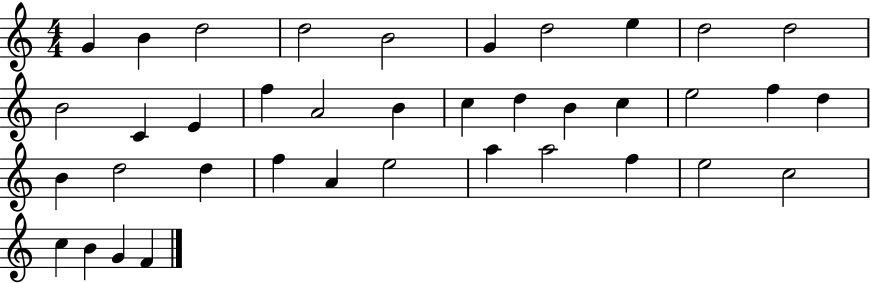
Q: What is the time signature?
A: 4/4